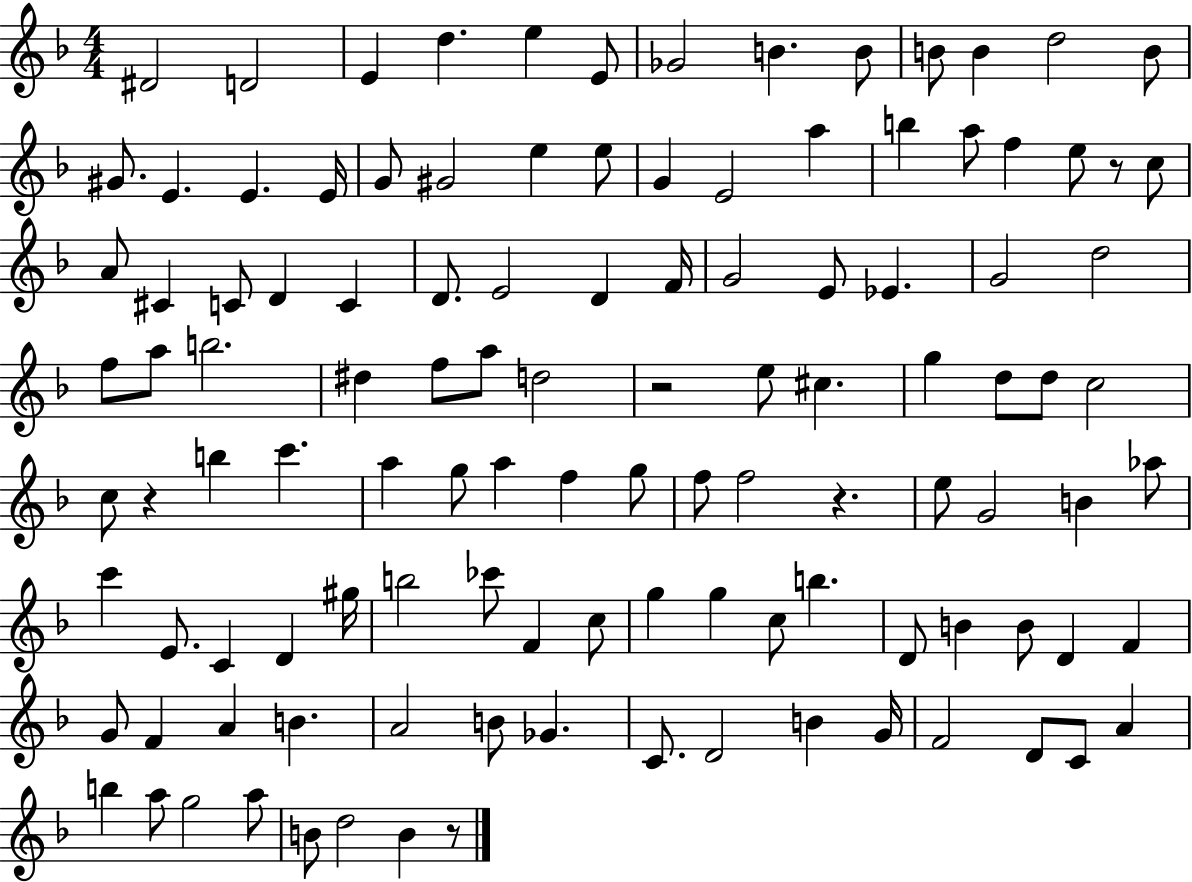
D#4/h D4/h E4/q D5/q. E5/q E4/e Gb4/h B4/q. B4/e B4/e B4/q D5/h B4/e G#4/e. E4/q. E4/q. E4/s G4/e G#4/h E5/q E5/e G4/q E4/h A5/q B5/q A5/e F5/q E5/e R/e C5/e A4/e C#4/q C4/e D4/q C4/q D4/e. E4/h D4/q F4/s G4/h E4/e Eb4/q. G4/h D5/h F5/e A5/e B5/h. D#5/q F5/e A5/e D5/h R/h E5/e C#5/q. G5/q D5/e D5/e C5/h C5/e R/q B5/q C6/q. A5/q G5/e A5/q F5/q G5/e F5/e F5/h R/q. E5/e G4/h B4/q Ab5/e C6/q E4/e. C4/q D4/q G#5/s B5/h Cb6/e F4/q C5/e G5/q G5/q C5/e B5/q. D4/e B4/q B4/e D4/q F4/q G4/e F4/q A4/q B4/q. A4/h B4/e Gb4/q. C4/e. D4/h B4/q G4/s F4/h D4/e C4/e A4/q B5/q A5/e G5/h A5/e B4/e D5/h B4/q R/e